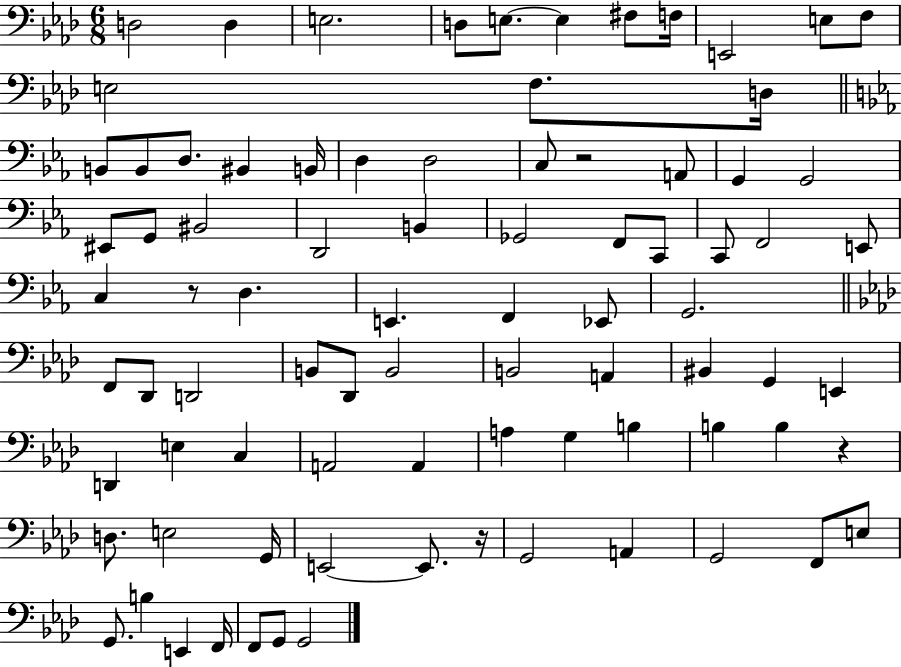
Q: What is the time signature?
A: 6/8